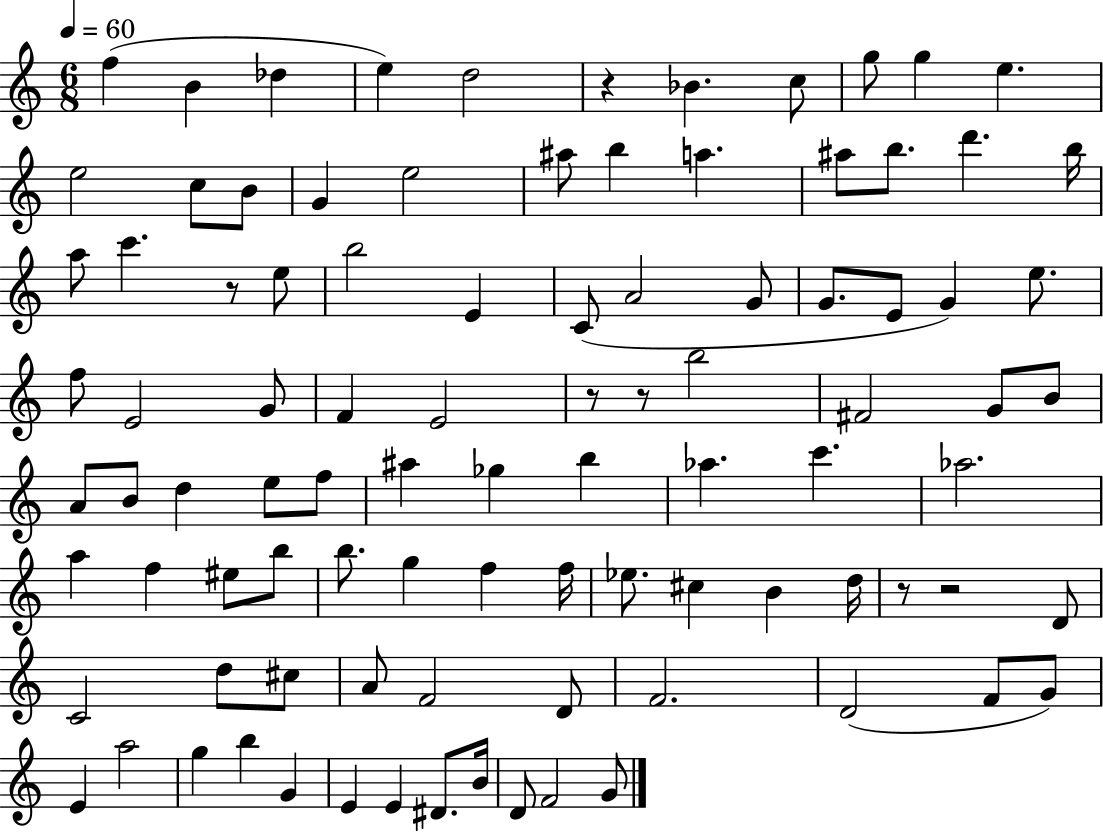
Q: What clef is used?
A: treble